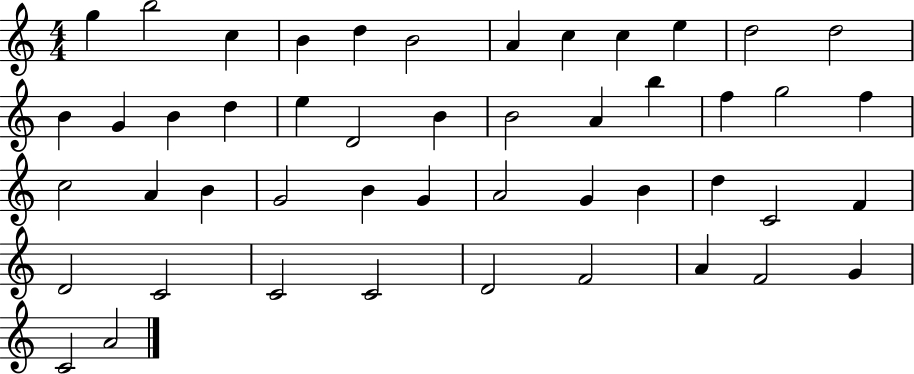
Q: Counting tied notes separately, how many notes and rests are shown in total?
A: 48